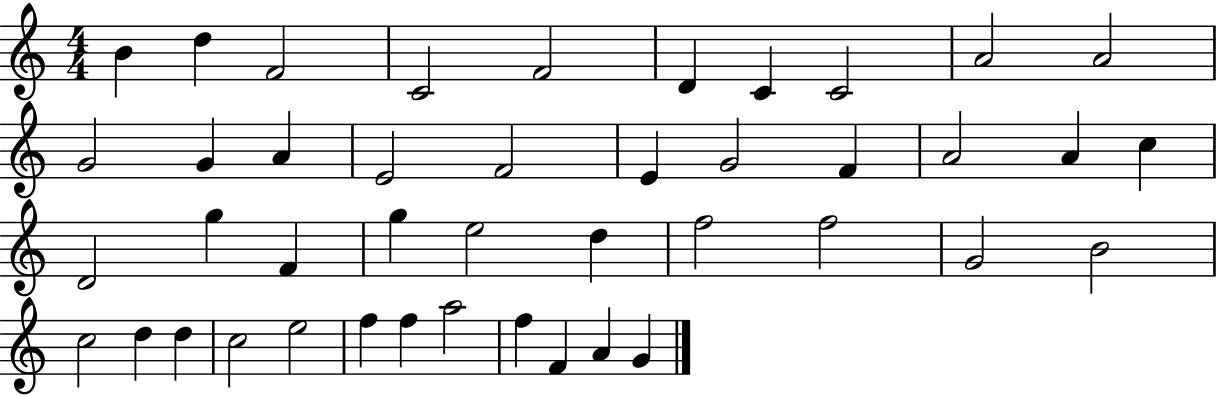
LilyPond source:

{
  \clef treble
  \numericTimeSignature
  \time 4/4
  \key c \major
  b'4 d''4 f'2 | c'2 f'2 | d'4 c'4 c'2 | a'2 a'2 | \break g'2 g'4 a'4 | e'2 f'2 | e'4 g'2 f'4 | a'2 a'4 c''4 | \break d'2 g''4 f'4 | g''4 e''2 d''4 | f''2 f''2 | g'2 b'2 | \break c''2 d''4 d''4 | c''2 e''2 | f''4 f''4 a''2 | f''4 f'4 a'4 g'4 | \break \bar "|."
}